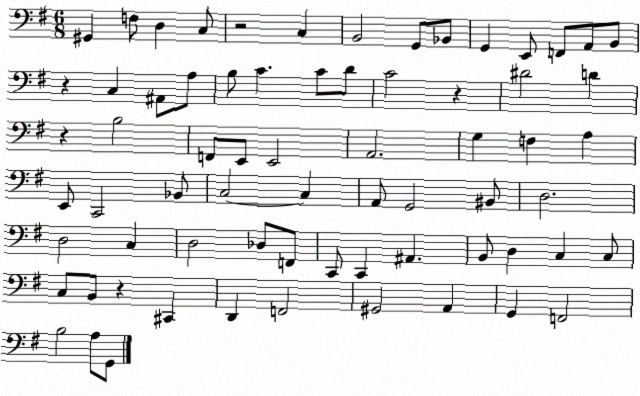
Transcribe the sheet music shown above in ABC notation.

X:1
T:
M:6/8
L:1/8
K:G clef=bass
^G,,2 =F, D,2 C, | z4 C,2 | B,,4 G,, _B,, | G,,2 E,, =F,, A,, B,, |
z2 C,2 ^A,, =A, | B, C3 C D | C4 z2 | ^D4 =D2 |
z2 B,4 | =F,, E,, E,,4 | A,,6 | G,2 =F,2 A,2 |
E,, C,,4 _B,, | C,4- C,2 | A,, G,,4 ^B,, | D,6 |
D,4 C,2 | D,4 _D, =F,, | C,, C,,2 ^A,,3 | B,, D,2 C,2 C, |
C, B,, z2 ^C,,2 | D,,2 =F,,4 | ^G,,4 A,,2 | G,,2 =F,,4 |
B,4 A, G,, |]